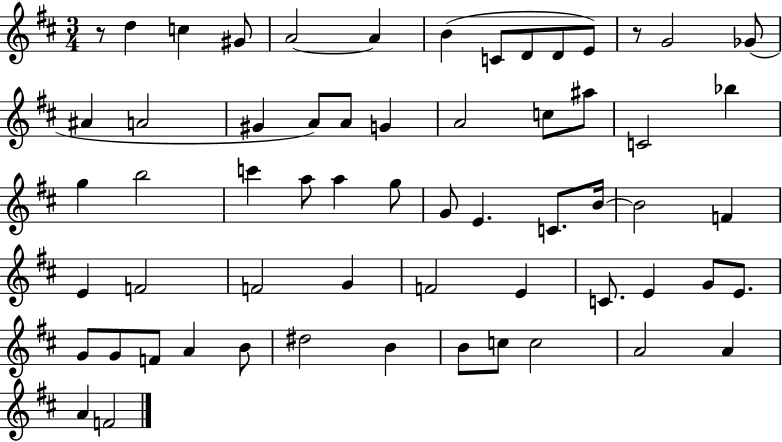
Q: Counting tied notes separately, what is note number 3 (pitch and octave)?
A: G#4